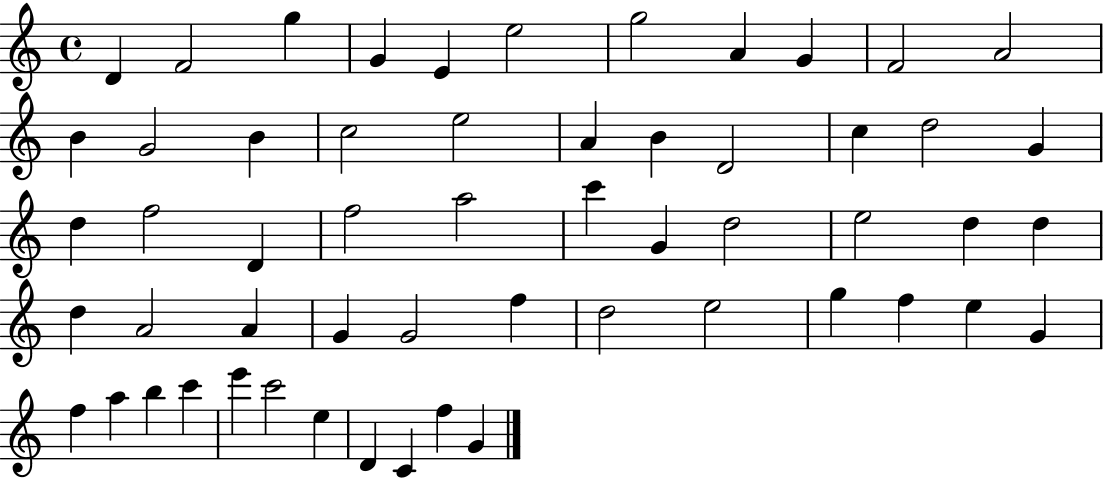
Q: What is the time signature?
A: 4/4